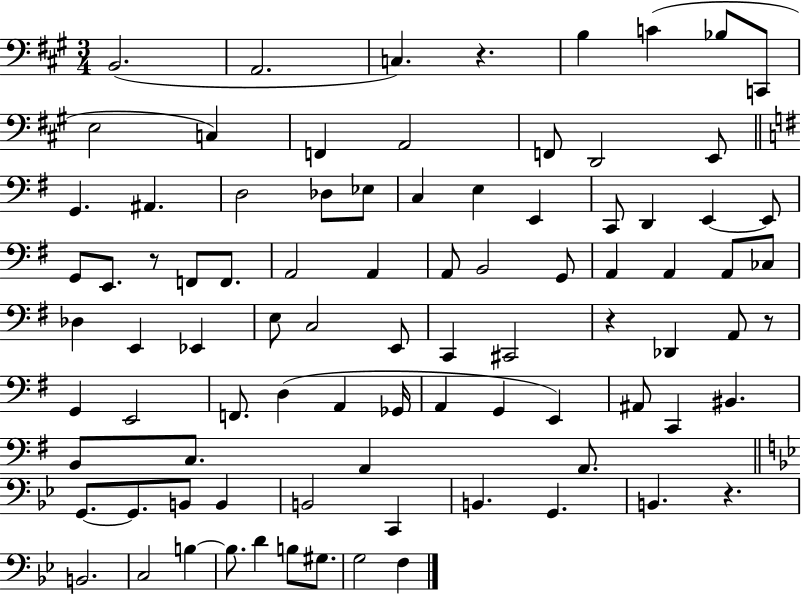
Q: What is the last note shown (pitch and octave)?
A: F3